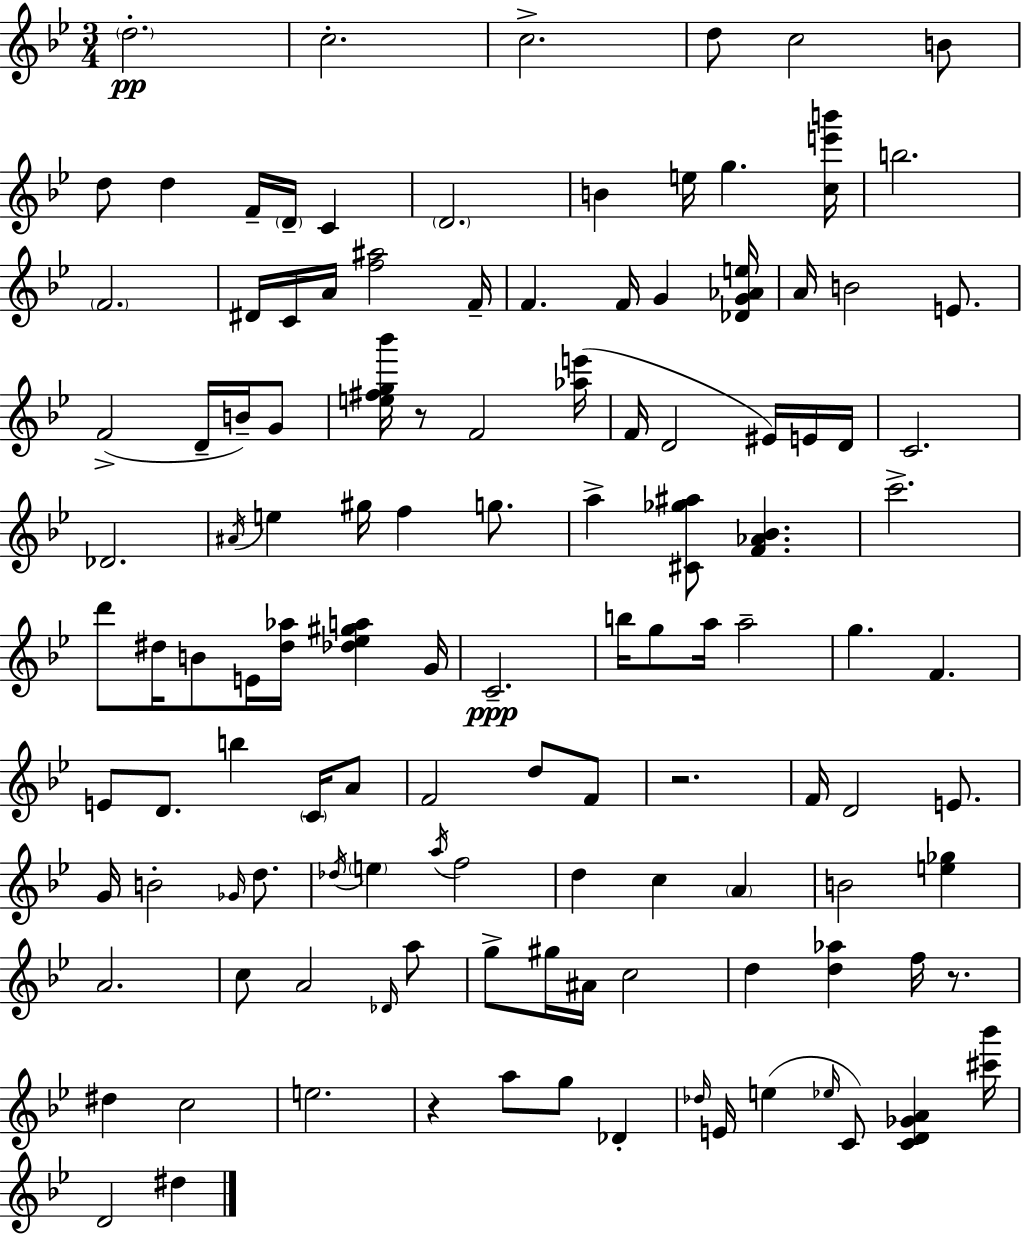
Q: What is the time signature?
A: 3/4